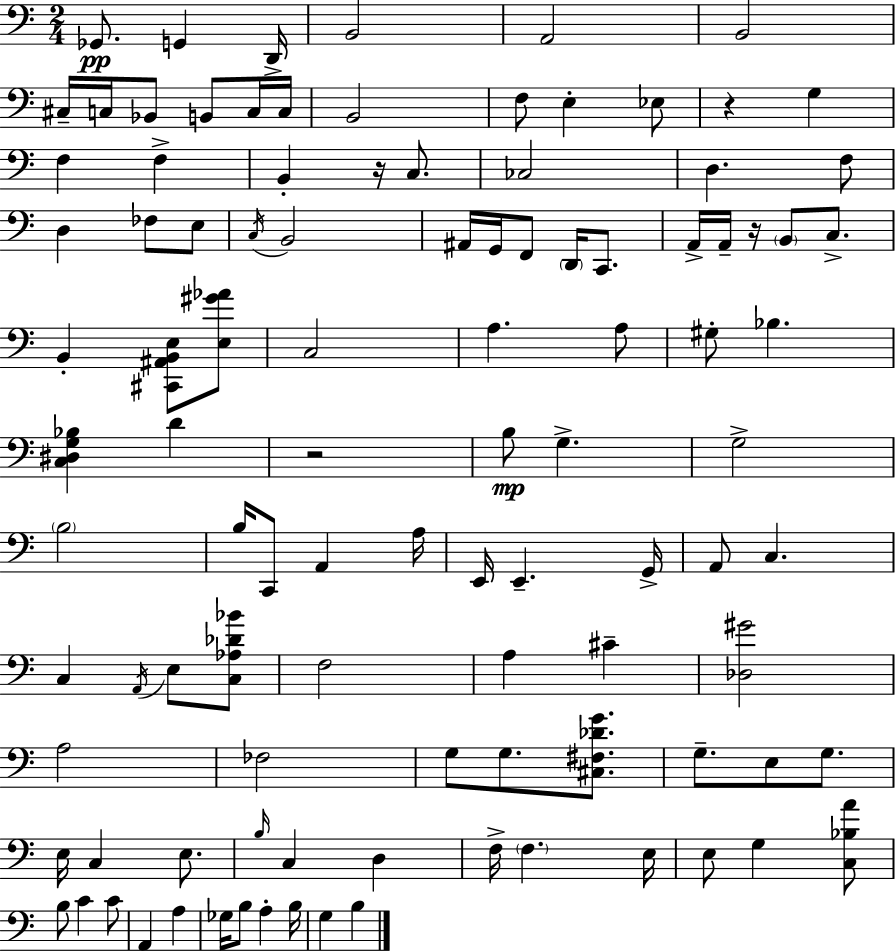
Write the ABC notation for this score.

X:1
T:
M:2/4
L:1/8
K:Am clef=bass
!pp!_G,,3/2 =G,,2 !accent!D,,/2 | B,,4 | A,,4 | B,,4 |
!tenuto!^C,/2 =C,/2 _B,, =B,, =C,/2 =C,/2 | B,,4 | F, .E,2 _E, | z2 G,2 |
F,2 !accent!F,2 | .B,,2 z/2 C,3/2 | _C,4 | D,3 F, |
D,2 _F, E, | {/C,/2} B,,4 | ^A,,/2 G,,/2 F,, D,,/2 C,,3/2 | !accent!A,,/2 !tenuto!A,,/2 z/2 B,, !accent!C,3/2 |
.B,,2 [^C,,^A,,B,,E,] [E,^G_A] | C,4 | A,3 A, | .^G, _B,3 |
[C,^D,G,_B,]2 =D2 | z4 | !mp!B, !accent!G,3 | !accent!G,4 |
B,4 | B,/2 C,, A,,2 A,/2 | E,,/2 !tenuto!E,,3 !accent!G,,/2 | A,, C,3 |
C,2 {/A,,/2} E, [C,_A,_D_B] | F,4 | A,2 !tenuto!^C2 | [_D,^G]4 |
A,4 | _F,4 | G, G,3/2 [^C,^F,_DG]3/2 | !tenuto!G,3/2 E, G,3/2 |
E,/2 C,2 E,3/2 | {B,/2} C,2 D,2 | !accent!F,/2 F,3 E,/2 | E, G,2 [C,_B,A] |
B, C2 C | A,,2 A,2 | _G,/2 B, .A,2 B,/2 | G,2 B,2 |]